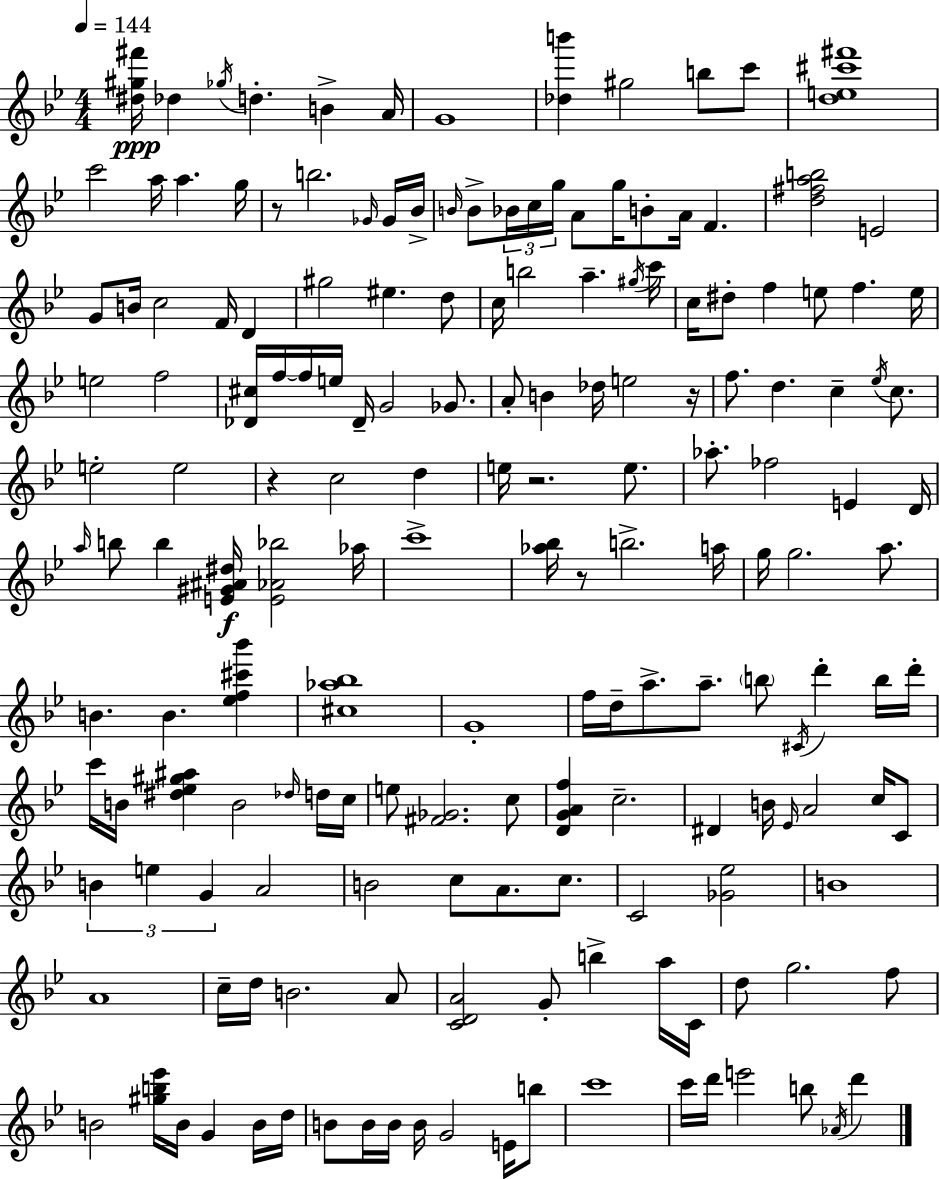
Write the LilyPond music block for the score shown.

{
  \clef treble
  \numericTimeSignature
  \time 4/4
  \key bes \major
  \tempo 4 = 144
  <dis'' gis'' fis'''>16\ppp des''4 \acciaccatura { ges''16 } d''4.-. b'4-> a'16 | g'1 | <des'' b'''>4 gis''2 b''8 c'''8 | <d'' e'' cis''' fis'''>1 | \break c'''2 a''16 a''4. g''16 | r8 b''2. \grace { ges'16 } ges'16 bes'16-> | \grace { b'16 } b'8-> \tuplet 3/2 { bes'16 c''16 g''16 } a'8 g''16 b'8-. a'16 f'4. | <d'' fis'' a'' b''>2 e'2 | \break g'8 b'16 c''2 f'16 d'4 | gis''2 eis''4. d''8 | c''16 b''2 a''4.-- \acciaccatura { gis''16 } c'''16 | c''16 dis''8-. f''4 e''8 f''4. e''16 | \break e''2 f''2 | <des' cis''>16 f''16~ f''16 e''16 des'16-- g'2 ges'8. | a'8-. b'4 des''16 e''2 r16 | f''8. d''4. c''4-- \acciaccatura { ees''16 } c''8. | \break e''2-. e''2 | r4 c''2 d''4 | e''16 r2. e''8. | aes''8.-. fes''2 e'4 d'16 | \break \grace { a''16 } b''8 b''4 <e' gis' ais' dis''>16\f <e' aes' bes''>2 aes''16 | c'''1-> | <aes'' bes''>16 r8 b''2.-> a''16 | g''16 g''2. a''8. | \break b'4. b'4. <ees'' f'' cis''' bes'''>4 | <cis'' aes'' bes''>1 | g'1-. | f''16 d''16-- a''8.-> a''8.-- \parenthesize b''8 \acciaccatura { cis'16 } d'''4-. b''16 d'''16-. | \break c'''16 b'16 <dis'' ees'' gis'' ais''>4 b'2 \grace { des''16 } d''16 c''16 | e''8 <fis' ges'>2. c''8 | <d' g' a' f''>4 c''2.-- | dis'4 b'16 \grace { ees'16 } a'2 c''16 c'8 | \break \tuplet 3/2 { b'4 e''4 g'4 } a'2 | b'2 c''8 a'8. c''8. | c'2 <ges' ees''>2 | b'1 | \break a'1 | c''16-- d''16 b'2. a'8 | <c' d' a'>2 g'8-. b''4-> a''16 c'16 | d''8 g''2. f''8 | \break b'2 <gis'' b'' ees'''>16 b'16 g'4 b'16 d''16 | b'8 b'16 b'16 b'16 g'2 e'16 b''8 | c'''1 | c'''16 d'''16 e'''2 b''8 \acciaccatura { aes'16 } d'''4 | \break \bar "|."
}